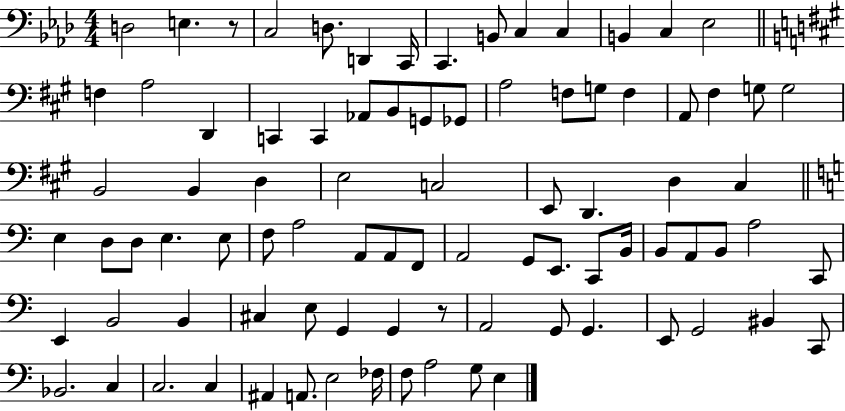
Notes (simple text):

D3/h E3/q. R/e C3/h D3/e. D2/q C2/s C2/q. B2/e C3/q C3/q B2/q C3/q Eb3/h F3/q A3/h D2/q C2/q C2/q Ab2/e B2/e G2/e Gb2/e A3/h F3/e G3/e F3/q A2/e F#3/q G3/e G3/h B2/h B2/q D3/q E3/h C3/h E2/e D2/q. D3/q C#3/q E3/q D3/e D3/e E3/q. E3/e F3/e A3/h A2/e A2/e F2/e A2/h G2/e E2/e. C2/e B2/s B2/e A2/e B2/e A3/h C2/e E2/q B2/h B2/q C#3/q E3/e G2/q G2/q R/e A2/h G2/e G2/q. E2/e G2/h B#2/q C2/e Bb2/h. C3/q C3/h. C3/q A#2/q A2/e. E3/h Fb3/s F3/e A3/h G3/e E3/q